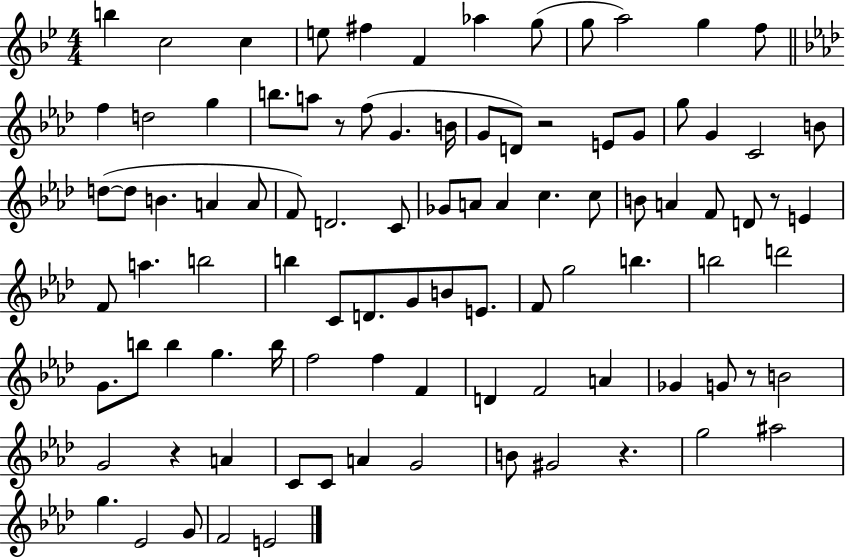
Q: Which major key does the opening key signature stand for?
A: Bb major